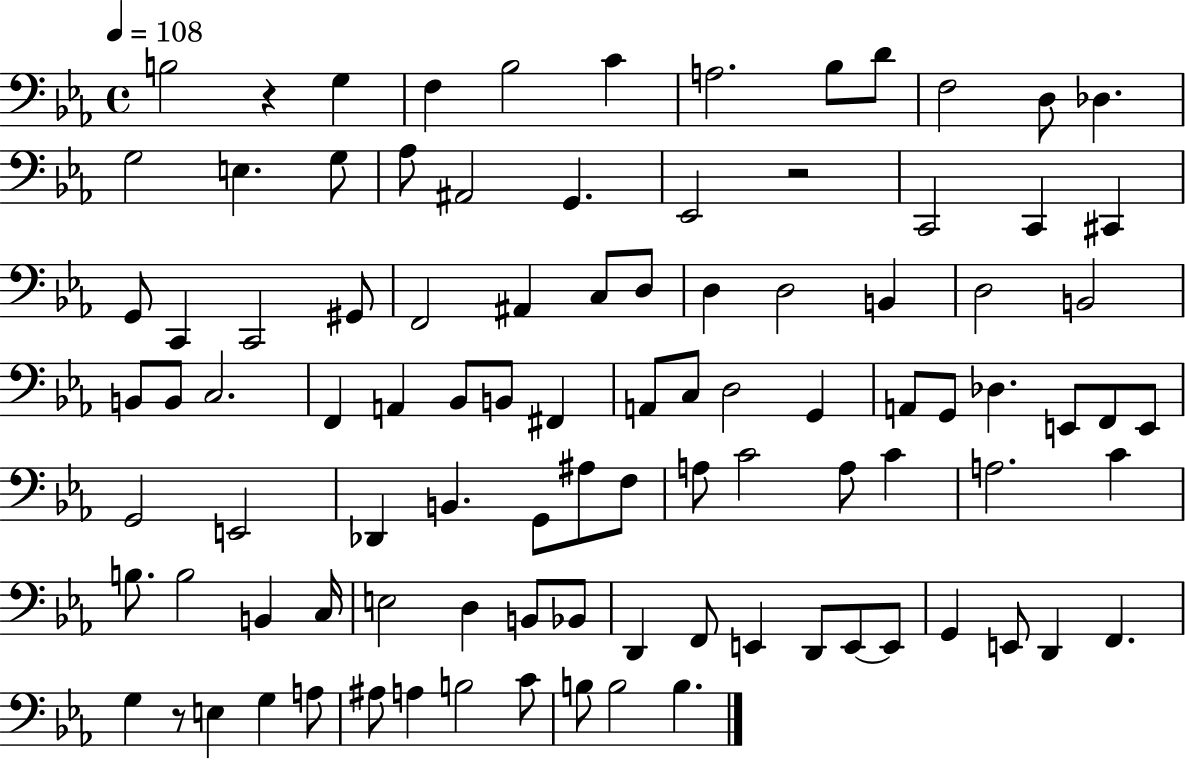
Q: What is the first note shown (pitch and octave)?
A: B3